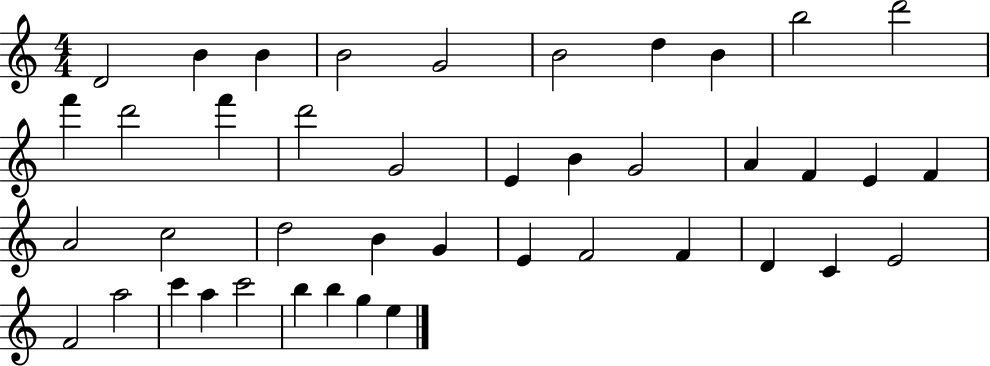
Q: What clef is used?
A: treble